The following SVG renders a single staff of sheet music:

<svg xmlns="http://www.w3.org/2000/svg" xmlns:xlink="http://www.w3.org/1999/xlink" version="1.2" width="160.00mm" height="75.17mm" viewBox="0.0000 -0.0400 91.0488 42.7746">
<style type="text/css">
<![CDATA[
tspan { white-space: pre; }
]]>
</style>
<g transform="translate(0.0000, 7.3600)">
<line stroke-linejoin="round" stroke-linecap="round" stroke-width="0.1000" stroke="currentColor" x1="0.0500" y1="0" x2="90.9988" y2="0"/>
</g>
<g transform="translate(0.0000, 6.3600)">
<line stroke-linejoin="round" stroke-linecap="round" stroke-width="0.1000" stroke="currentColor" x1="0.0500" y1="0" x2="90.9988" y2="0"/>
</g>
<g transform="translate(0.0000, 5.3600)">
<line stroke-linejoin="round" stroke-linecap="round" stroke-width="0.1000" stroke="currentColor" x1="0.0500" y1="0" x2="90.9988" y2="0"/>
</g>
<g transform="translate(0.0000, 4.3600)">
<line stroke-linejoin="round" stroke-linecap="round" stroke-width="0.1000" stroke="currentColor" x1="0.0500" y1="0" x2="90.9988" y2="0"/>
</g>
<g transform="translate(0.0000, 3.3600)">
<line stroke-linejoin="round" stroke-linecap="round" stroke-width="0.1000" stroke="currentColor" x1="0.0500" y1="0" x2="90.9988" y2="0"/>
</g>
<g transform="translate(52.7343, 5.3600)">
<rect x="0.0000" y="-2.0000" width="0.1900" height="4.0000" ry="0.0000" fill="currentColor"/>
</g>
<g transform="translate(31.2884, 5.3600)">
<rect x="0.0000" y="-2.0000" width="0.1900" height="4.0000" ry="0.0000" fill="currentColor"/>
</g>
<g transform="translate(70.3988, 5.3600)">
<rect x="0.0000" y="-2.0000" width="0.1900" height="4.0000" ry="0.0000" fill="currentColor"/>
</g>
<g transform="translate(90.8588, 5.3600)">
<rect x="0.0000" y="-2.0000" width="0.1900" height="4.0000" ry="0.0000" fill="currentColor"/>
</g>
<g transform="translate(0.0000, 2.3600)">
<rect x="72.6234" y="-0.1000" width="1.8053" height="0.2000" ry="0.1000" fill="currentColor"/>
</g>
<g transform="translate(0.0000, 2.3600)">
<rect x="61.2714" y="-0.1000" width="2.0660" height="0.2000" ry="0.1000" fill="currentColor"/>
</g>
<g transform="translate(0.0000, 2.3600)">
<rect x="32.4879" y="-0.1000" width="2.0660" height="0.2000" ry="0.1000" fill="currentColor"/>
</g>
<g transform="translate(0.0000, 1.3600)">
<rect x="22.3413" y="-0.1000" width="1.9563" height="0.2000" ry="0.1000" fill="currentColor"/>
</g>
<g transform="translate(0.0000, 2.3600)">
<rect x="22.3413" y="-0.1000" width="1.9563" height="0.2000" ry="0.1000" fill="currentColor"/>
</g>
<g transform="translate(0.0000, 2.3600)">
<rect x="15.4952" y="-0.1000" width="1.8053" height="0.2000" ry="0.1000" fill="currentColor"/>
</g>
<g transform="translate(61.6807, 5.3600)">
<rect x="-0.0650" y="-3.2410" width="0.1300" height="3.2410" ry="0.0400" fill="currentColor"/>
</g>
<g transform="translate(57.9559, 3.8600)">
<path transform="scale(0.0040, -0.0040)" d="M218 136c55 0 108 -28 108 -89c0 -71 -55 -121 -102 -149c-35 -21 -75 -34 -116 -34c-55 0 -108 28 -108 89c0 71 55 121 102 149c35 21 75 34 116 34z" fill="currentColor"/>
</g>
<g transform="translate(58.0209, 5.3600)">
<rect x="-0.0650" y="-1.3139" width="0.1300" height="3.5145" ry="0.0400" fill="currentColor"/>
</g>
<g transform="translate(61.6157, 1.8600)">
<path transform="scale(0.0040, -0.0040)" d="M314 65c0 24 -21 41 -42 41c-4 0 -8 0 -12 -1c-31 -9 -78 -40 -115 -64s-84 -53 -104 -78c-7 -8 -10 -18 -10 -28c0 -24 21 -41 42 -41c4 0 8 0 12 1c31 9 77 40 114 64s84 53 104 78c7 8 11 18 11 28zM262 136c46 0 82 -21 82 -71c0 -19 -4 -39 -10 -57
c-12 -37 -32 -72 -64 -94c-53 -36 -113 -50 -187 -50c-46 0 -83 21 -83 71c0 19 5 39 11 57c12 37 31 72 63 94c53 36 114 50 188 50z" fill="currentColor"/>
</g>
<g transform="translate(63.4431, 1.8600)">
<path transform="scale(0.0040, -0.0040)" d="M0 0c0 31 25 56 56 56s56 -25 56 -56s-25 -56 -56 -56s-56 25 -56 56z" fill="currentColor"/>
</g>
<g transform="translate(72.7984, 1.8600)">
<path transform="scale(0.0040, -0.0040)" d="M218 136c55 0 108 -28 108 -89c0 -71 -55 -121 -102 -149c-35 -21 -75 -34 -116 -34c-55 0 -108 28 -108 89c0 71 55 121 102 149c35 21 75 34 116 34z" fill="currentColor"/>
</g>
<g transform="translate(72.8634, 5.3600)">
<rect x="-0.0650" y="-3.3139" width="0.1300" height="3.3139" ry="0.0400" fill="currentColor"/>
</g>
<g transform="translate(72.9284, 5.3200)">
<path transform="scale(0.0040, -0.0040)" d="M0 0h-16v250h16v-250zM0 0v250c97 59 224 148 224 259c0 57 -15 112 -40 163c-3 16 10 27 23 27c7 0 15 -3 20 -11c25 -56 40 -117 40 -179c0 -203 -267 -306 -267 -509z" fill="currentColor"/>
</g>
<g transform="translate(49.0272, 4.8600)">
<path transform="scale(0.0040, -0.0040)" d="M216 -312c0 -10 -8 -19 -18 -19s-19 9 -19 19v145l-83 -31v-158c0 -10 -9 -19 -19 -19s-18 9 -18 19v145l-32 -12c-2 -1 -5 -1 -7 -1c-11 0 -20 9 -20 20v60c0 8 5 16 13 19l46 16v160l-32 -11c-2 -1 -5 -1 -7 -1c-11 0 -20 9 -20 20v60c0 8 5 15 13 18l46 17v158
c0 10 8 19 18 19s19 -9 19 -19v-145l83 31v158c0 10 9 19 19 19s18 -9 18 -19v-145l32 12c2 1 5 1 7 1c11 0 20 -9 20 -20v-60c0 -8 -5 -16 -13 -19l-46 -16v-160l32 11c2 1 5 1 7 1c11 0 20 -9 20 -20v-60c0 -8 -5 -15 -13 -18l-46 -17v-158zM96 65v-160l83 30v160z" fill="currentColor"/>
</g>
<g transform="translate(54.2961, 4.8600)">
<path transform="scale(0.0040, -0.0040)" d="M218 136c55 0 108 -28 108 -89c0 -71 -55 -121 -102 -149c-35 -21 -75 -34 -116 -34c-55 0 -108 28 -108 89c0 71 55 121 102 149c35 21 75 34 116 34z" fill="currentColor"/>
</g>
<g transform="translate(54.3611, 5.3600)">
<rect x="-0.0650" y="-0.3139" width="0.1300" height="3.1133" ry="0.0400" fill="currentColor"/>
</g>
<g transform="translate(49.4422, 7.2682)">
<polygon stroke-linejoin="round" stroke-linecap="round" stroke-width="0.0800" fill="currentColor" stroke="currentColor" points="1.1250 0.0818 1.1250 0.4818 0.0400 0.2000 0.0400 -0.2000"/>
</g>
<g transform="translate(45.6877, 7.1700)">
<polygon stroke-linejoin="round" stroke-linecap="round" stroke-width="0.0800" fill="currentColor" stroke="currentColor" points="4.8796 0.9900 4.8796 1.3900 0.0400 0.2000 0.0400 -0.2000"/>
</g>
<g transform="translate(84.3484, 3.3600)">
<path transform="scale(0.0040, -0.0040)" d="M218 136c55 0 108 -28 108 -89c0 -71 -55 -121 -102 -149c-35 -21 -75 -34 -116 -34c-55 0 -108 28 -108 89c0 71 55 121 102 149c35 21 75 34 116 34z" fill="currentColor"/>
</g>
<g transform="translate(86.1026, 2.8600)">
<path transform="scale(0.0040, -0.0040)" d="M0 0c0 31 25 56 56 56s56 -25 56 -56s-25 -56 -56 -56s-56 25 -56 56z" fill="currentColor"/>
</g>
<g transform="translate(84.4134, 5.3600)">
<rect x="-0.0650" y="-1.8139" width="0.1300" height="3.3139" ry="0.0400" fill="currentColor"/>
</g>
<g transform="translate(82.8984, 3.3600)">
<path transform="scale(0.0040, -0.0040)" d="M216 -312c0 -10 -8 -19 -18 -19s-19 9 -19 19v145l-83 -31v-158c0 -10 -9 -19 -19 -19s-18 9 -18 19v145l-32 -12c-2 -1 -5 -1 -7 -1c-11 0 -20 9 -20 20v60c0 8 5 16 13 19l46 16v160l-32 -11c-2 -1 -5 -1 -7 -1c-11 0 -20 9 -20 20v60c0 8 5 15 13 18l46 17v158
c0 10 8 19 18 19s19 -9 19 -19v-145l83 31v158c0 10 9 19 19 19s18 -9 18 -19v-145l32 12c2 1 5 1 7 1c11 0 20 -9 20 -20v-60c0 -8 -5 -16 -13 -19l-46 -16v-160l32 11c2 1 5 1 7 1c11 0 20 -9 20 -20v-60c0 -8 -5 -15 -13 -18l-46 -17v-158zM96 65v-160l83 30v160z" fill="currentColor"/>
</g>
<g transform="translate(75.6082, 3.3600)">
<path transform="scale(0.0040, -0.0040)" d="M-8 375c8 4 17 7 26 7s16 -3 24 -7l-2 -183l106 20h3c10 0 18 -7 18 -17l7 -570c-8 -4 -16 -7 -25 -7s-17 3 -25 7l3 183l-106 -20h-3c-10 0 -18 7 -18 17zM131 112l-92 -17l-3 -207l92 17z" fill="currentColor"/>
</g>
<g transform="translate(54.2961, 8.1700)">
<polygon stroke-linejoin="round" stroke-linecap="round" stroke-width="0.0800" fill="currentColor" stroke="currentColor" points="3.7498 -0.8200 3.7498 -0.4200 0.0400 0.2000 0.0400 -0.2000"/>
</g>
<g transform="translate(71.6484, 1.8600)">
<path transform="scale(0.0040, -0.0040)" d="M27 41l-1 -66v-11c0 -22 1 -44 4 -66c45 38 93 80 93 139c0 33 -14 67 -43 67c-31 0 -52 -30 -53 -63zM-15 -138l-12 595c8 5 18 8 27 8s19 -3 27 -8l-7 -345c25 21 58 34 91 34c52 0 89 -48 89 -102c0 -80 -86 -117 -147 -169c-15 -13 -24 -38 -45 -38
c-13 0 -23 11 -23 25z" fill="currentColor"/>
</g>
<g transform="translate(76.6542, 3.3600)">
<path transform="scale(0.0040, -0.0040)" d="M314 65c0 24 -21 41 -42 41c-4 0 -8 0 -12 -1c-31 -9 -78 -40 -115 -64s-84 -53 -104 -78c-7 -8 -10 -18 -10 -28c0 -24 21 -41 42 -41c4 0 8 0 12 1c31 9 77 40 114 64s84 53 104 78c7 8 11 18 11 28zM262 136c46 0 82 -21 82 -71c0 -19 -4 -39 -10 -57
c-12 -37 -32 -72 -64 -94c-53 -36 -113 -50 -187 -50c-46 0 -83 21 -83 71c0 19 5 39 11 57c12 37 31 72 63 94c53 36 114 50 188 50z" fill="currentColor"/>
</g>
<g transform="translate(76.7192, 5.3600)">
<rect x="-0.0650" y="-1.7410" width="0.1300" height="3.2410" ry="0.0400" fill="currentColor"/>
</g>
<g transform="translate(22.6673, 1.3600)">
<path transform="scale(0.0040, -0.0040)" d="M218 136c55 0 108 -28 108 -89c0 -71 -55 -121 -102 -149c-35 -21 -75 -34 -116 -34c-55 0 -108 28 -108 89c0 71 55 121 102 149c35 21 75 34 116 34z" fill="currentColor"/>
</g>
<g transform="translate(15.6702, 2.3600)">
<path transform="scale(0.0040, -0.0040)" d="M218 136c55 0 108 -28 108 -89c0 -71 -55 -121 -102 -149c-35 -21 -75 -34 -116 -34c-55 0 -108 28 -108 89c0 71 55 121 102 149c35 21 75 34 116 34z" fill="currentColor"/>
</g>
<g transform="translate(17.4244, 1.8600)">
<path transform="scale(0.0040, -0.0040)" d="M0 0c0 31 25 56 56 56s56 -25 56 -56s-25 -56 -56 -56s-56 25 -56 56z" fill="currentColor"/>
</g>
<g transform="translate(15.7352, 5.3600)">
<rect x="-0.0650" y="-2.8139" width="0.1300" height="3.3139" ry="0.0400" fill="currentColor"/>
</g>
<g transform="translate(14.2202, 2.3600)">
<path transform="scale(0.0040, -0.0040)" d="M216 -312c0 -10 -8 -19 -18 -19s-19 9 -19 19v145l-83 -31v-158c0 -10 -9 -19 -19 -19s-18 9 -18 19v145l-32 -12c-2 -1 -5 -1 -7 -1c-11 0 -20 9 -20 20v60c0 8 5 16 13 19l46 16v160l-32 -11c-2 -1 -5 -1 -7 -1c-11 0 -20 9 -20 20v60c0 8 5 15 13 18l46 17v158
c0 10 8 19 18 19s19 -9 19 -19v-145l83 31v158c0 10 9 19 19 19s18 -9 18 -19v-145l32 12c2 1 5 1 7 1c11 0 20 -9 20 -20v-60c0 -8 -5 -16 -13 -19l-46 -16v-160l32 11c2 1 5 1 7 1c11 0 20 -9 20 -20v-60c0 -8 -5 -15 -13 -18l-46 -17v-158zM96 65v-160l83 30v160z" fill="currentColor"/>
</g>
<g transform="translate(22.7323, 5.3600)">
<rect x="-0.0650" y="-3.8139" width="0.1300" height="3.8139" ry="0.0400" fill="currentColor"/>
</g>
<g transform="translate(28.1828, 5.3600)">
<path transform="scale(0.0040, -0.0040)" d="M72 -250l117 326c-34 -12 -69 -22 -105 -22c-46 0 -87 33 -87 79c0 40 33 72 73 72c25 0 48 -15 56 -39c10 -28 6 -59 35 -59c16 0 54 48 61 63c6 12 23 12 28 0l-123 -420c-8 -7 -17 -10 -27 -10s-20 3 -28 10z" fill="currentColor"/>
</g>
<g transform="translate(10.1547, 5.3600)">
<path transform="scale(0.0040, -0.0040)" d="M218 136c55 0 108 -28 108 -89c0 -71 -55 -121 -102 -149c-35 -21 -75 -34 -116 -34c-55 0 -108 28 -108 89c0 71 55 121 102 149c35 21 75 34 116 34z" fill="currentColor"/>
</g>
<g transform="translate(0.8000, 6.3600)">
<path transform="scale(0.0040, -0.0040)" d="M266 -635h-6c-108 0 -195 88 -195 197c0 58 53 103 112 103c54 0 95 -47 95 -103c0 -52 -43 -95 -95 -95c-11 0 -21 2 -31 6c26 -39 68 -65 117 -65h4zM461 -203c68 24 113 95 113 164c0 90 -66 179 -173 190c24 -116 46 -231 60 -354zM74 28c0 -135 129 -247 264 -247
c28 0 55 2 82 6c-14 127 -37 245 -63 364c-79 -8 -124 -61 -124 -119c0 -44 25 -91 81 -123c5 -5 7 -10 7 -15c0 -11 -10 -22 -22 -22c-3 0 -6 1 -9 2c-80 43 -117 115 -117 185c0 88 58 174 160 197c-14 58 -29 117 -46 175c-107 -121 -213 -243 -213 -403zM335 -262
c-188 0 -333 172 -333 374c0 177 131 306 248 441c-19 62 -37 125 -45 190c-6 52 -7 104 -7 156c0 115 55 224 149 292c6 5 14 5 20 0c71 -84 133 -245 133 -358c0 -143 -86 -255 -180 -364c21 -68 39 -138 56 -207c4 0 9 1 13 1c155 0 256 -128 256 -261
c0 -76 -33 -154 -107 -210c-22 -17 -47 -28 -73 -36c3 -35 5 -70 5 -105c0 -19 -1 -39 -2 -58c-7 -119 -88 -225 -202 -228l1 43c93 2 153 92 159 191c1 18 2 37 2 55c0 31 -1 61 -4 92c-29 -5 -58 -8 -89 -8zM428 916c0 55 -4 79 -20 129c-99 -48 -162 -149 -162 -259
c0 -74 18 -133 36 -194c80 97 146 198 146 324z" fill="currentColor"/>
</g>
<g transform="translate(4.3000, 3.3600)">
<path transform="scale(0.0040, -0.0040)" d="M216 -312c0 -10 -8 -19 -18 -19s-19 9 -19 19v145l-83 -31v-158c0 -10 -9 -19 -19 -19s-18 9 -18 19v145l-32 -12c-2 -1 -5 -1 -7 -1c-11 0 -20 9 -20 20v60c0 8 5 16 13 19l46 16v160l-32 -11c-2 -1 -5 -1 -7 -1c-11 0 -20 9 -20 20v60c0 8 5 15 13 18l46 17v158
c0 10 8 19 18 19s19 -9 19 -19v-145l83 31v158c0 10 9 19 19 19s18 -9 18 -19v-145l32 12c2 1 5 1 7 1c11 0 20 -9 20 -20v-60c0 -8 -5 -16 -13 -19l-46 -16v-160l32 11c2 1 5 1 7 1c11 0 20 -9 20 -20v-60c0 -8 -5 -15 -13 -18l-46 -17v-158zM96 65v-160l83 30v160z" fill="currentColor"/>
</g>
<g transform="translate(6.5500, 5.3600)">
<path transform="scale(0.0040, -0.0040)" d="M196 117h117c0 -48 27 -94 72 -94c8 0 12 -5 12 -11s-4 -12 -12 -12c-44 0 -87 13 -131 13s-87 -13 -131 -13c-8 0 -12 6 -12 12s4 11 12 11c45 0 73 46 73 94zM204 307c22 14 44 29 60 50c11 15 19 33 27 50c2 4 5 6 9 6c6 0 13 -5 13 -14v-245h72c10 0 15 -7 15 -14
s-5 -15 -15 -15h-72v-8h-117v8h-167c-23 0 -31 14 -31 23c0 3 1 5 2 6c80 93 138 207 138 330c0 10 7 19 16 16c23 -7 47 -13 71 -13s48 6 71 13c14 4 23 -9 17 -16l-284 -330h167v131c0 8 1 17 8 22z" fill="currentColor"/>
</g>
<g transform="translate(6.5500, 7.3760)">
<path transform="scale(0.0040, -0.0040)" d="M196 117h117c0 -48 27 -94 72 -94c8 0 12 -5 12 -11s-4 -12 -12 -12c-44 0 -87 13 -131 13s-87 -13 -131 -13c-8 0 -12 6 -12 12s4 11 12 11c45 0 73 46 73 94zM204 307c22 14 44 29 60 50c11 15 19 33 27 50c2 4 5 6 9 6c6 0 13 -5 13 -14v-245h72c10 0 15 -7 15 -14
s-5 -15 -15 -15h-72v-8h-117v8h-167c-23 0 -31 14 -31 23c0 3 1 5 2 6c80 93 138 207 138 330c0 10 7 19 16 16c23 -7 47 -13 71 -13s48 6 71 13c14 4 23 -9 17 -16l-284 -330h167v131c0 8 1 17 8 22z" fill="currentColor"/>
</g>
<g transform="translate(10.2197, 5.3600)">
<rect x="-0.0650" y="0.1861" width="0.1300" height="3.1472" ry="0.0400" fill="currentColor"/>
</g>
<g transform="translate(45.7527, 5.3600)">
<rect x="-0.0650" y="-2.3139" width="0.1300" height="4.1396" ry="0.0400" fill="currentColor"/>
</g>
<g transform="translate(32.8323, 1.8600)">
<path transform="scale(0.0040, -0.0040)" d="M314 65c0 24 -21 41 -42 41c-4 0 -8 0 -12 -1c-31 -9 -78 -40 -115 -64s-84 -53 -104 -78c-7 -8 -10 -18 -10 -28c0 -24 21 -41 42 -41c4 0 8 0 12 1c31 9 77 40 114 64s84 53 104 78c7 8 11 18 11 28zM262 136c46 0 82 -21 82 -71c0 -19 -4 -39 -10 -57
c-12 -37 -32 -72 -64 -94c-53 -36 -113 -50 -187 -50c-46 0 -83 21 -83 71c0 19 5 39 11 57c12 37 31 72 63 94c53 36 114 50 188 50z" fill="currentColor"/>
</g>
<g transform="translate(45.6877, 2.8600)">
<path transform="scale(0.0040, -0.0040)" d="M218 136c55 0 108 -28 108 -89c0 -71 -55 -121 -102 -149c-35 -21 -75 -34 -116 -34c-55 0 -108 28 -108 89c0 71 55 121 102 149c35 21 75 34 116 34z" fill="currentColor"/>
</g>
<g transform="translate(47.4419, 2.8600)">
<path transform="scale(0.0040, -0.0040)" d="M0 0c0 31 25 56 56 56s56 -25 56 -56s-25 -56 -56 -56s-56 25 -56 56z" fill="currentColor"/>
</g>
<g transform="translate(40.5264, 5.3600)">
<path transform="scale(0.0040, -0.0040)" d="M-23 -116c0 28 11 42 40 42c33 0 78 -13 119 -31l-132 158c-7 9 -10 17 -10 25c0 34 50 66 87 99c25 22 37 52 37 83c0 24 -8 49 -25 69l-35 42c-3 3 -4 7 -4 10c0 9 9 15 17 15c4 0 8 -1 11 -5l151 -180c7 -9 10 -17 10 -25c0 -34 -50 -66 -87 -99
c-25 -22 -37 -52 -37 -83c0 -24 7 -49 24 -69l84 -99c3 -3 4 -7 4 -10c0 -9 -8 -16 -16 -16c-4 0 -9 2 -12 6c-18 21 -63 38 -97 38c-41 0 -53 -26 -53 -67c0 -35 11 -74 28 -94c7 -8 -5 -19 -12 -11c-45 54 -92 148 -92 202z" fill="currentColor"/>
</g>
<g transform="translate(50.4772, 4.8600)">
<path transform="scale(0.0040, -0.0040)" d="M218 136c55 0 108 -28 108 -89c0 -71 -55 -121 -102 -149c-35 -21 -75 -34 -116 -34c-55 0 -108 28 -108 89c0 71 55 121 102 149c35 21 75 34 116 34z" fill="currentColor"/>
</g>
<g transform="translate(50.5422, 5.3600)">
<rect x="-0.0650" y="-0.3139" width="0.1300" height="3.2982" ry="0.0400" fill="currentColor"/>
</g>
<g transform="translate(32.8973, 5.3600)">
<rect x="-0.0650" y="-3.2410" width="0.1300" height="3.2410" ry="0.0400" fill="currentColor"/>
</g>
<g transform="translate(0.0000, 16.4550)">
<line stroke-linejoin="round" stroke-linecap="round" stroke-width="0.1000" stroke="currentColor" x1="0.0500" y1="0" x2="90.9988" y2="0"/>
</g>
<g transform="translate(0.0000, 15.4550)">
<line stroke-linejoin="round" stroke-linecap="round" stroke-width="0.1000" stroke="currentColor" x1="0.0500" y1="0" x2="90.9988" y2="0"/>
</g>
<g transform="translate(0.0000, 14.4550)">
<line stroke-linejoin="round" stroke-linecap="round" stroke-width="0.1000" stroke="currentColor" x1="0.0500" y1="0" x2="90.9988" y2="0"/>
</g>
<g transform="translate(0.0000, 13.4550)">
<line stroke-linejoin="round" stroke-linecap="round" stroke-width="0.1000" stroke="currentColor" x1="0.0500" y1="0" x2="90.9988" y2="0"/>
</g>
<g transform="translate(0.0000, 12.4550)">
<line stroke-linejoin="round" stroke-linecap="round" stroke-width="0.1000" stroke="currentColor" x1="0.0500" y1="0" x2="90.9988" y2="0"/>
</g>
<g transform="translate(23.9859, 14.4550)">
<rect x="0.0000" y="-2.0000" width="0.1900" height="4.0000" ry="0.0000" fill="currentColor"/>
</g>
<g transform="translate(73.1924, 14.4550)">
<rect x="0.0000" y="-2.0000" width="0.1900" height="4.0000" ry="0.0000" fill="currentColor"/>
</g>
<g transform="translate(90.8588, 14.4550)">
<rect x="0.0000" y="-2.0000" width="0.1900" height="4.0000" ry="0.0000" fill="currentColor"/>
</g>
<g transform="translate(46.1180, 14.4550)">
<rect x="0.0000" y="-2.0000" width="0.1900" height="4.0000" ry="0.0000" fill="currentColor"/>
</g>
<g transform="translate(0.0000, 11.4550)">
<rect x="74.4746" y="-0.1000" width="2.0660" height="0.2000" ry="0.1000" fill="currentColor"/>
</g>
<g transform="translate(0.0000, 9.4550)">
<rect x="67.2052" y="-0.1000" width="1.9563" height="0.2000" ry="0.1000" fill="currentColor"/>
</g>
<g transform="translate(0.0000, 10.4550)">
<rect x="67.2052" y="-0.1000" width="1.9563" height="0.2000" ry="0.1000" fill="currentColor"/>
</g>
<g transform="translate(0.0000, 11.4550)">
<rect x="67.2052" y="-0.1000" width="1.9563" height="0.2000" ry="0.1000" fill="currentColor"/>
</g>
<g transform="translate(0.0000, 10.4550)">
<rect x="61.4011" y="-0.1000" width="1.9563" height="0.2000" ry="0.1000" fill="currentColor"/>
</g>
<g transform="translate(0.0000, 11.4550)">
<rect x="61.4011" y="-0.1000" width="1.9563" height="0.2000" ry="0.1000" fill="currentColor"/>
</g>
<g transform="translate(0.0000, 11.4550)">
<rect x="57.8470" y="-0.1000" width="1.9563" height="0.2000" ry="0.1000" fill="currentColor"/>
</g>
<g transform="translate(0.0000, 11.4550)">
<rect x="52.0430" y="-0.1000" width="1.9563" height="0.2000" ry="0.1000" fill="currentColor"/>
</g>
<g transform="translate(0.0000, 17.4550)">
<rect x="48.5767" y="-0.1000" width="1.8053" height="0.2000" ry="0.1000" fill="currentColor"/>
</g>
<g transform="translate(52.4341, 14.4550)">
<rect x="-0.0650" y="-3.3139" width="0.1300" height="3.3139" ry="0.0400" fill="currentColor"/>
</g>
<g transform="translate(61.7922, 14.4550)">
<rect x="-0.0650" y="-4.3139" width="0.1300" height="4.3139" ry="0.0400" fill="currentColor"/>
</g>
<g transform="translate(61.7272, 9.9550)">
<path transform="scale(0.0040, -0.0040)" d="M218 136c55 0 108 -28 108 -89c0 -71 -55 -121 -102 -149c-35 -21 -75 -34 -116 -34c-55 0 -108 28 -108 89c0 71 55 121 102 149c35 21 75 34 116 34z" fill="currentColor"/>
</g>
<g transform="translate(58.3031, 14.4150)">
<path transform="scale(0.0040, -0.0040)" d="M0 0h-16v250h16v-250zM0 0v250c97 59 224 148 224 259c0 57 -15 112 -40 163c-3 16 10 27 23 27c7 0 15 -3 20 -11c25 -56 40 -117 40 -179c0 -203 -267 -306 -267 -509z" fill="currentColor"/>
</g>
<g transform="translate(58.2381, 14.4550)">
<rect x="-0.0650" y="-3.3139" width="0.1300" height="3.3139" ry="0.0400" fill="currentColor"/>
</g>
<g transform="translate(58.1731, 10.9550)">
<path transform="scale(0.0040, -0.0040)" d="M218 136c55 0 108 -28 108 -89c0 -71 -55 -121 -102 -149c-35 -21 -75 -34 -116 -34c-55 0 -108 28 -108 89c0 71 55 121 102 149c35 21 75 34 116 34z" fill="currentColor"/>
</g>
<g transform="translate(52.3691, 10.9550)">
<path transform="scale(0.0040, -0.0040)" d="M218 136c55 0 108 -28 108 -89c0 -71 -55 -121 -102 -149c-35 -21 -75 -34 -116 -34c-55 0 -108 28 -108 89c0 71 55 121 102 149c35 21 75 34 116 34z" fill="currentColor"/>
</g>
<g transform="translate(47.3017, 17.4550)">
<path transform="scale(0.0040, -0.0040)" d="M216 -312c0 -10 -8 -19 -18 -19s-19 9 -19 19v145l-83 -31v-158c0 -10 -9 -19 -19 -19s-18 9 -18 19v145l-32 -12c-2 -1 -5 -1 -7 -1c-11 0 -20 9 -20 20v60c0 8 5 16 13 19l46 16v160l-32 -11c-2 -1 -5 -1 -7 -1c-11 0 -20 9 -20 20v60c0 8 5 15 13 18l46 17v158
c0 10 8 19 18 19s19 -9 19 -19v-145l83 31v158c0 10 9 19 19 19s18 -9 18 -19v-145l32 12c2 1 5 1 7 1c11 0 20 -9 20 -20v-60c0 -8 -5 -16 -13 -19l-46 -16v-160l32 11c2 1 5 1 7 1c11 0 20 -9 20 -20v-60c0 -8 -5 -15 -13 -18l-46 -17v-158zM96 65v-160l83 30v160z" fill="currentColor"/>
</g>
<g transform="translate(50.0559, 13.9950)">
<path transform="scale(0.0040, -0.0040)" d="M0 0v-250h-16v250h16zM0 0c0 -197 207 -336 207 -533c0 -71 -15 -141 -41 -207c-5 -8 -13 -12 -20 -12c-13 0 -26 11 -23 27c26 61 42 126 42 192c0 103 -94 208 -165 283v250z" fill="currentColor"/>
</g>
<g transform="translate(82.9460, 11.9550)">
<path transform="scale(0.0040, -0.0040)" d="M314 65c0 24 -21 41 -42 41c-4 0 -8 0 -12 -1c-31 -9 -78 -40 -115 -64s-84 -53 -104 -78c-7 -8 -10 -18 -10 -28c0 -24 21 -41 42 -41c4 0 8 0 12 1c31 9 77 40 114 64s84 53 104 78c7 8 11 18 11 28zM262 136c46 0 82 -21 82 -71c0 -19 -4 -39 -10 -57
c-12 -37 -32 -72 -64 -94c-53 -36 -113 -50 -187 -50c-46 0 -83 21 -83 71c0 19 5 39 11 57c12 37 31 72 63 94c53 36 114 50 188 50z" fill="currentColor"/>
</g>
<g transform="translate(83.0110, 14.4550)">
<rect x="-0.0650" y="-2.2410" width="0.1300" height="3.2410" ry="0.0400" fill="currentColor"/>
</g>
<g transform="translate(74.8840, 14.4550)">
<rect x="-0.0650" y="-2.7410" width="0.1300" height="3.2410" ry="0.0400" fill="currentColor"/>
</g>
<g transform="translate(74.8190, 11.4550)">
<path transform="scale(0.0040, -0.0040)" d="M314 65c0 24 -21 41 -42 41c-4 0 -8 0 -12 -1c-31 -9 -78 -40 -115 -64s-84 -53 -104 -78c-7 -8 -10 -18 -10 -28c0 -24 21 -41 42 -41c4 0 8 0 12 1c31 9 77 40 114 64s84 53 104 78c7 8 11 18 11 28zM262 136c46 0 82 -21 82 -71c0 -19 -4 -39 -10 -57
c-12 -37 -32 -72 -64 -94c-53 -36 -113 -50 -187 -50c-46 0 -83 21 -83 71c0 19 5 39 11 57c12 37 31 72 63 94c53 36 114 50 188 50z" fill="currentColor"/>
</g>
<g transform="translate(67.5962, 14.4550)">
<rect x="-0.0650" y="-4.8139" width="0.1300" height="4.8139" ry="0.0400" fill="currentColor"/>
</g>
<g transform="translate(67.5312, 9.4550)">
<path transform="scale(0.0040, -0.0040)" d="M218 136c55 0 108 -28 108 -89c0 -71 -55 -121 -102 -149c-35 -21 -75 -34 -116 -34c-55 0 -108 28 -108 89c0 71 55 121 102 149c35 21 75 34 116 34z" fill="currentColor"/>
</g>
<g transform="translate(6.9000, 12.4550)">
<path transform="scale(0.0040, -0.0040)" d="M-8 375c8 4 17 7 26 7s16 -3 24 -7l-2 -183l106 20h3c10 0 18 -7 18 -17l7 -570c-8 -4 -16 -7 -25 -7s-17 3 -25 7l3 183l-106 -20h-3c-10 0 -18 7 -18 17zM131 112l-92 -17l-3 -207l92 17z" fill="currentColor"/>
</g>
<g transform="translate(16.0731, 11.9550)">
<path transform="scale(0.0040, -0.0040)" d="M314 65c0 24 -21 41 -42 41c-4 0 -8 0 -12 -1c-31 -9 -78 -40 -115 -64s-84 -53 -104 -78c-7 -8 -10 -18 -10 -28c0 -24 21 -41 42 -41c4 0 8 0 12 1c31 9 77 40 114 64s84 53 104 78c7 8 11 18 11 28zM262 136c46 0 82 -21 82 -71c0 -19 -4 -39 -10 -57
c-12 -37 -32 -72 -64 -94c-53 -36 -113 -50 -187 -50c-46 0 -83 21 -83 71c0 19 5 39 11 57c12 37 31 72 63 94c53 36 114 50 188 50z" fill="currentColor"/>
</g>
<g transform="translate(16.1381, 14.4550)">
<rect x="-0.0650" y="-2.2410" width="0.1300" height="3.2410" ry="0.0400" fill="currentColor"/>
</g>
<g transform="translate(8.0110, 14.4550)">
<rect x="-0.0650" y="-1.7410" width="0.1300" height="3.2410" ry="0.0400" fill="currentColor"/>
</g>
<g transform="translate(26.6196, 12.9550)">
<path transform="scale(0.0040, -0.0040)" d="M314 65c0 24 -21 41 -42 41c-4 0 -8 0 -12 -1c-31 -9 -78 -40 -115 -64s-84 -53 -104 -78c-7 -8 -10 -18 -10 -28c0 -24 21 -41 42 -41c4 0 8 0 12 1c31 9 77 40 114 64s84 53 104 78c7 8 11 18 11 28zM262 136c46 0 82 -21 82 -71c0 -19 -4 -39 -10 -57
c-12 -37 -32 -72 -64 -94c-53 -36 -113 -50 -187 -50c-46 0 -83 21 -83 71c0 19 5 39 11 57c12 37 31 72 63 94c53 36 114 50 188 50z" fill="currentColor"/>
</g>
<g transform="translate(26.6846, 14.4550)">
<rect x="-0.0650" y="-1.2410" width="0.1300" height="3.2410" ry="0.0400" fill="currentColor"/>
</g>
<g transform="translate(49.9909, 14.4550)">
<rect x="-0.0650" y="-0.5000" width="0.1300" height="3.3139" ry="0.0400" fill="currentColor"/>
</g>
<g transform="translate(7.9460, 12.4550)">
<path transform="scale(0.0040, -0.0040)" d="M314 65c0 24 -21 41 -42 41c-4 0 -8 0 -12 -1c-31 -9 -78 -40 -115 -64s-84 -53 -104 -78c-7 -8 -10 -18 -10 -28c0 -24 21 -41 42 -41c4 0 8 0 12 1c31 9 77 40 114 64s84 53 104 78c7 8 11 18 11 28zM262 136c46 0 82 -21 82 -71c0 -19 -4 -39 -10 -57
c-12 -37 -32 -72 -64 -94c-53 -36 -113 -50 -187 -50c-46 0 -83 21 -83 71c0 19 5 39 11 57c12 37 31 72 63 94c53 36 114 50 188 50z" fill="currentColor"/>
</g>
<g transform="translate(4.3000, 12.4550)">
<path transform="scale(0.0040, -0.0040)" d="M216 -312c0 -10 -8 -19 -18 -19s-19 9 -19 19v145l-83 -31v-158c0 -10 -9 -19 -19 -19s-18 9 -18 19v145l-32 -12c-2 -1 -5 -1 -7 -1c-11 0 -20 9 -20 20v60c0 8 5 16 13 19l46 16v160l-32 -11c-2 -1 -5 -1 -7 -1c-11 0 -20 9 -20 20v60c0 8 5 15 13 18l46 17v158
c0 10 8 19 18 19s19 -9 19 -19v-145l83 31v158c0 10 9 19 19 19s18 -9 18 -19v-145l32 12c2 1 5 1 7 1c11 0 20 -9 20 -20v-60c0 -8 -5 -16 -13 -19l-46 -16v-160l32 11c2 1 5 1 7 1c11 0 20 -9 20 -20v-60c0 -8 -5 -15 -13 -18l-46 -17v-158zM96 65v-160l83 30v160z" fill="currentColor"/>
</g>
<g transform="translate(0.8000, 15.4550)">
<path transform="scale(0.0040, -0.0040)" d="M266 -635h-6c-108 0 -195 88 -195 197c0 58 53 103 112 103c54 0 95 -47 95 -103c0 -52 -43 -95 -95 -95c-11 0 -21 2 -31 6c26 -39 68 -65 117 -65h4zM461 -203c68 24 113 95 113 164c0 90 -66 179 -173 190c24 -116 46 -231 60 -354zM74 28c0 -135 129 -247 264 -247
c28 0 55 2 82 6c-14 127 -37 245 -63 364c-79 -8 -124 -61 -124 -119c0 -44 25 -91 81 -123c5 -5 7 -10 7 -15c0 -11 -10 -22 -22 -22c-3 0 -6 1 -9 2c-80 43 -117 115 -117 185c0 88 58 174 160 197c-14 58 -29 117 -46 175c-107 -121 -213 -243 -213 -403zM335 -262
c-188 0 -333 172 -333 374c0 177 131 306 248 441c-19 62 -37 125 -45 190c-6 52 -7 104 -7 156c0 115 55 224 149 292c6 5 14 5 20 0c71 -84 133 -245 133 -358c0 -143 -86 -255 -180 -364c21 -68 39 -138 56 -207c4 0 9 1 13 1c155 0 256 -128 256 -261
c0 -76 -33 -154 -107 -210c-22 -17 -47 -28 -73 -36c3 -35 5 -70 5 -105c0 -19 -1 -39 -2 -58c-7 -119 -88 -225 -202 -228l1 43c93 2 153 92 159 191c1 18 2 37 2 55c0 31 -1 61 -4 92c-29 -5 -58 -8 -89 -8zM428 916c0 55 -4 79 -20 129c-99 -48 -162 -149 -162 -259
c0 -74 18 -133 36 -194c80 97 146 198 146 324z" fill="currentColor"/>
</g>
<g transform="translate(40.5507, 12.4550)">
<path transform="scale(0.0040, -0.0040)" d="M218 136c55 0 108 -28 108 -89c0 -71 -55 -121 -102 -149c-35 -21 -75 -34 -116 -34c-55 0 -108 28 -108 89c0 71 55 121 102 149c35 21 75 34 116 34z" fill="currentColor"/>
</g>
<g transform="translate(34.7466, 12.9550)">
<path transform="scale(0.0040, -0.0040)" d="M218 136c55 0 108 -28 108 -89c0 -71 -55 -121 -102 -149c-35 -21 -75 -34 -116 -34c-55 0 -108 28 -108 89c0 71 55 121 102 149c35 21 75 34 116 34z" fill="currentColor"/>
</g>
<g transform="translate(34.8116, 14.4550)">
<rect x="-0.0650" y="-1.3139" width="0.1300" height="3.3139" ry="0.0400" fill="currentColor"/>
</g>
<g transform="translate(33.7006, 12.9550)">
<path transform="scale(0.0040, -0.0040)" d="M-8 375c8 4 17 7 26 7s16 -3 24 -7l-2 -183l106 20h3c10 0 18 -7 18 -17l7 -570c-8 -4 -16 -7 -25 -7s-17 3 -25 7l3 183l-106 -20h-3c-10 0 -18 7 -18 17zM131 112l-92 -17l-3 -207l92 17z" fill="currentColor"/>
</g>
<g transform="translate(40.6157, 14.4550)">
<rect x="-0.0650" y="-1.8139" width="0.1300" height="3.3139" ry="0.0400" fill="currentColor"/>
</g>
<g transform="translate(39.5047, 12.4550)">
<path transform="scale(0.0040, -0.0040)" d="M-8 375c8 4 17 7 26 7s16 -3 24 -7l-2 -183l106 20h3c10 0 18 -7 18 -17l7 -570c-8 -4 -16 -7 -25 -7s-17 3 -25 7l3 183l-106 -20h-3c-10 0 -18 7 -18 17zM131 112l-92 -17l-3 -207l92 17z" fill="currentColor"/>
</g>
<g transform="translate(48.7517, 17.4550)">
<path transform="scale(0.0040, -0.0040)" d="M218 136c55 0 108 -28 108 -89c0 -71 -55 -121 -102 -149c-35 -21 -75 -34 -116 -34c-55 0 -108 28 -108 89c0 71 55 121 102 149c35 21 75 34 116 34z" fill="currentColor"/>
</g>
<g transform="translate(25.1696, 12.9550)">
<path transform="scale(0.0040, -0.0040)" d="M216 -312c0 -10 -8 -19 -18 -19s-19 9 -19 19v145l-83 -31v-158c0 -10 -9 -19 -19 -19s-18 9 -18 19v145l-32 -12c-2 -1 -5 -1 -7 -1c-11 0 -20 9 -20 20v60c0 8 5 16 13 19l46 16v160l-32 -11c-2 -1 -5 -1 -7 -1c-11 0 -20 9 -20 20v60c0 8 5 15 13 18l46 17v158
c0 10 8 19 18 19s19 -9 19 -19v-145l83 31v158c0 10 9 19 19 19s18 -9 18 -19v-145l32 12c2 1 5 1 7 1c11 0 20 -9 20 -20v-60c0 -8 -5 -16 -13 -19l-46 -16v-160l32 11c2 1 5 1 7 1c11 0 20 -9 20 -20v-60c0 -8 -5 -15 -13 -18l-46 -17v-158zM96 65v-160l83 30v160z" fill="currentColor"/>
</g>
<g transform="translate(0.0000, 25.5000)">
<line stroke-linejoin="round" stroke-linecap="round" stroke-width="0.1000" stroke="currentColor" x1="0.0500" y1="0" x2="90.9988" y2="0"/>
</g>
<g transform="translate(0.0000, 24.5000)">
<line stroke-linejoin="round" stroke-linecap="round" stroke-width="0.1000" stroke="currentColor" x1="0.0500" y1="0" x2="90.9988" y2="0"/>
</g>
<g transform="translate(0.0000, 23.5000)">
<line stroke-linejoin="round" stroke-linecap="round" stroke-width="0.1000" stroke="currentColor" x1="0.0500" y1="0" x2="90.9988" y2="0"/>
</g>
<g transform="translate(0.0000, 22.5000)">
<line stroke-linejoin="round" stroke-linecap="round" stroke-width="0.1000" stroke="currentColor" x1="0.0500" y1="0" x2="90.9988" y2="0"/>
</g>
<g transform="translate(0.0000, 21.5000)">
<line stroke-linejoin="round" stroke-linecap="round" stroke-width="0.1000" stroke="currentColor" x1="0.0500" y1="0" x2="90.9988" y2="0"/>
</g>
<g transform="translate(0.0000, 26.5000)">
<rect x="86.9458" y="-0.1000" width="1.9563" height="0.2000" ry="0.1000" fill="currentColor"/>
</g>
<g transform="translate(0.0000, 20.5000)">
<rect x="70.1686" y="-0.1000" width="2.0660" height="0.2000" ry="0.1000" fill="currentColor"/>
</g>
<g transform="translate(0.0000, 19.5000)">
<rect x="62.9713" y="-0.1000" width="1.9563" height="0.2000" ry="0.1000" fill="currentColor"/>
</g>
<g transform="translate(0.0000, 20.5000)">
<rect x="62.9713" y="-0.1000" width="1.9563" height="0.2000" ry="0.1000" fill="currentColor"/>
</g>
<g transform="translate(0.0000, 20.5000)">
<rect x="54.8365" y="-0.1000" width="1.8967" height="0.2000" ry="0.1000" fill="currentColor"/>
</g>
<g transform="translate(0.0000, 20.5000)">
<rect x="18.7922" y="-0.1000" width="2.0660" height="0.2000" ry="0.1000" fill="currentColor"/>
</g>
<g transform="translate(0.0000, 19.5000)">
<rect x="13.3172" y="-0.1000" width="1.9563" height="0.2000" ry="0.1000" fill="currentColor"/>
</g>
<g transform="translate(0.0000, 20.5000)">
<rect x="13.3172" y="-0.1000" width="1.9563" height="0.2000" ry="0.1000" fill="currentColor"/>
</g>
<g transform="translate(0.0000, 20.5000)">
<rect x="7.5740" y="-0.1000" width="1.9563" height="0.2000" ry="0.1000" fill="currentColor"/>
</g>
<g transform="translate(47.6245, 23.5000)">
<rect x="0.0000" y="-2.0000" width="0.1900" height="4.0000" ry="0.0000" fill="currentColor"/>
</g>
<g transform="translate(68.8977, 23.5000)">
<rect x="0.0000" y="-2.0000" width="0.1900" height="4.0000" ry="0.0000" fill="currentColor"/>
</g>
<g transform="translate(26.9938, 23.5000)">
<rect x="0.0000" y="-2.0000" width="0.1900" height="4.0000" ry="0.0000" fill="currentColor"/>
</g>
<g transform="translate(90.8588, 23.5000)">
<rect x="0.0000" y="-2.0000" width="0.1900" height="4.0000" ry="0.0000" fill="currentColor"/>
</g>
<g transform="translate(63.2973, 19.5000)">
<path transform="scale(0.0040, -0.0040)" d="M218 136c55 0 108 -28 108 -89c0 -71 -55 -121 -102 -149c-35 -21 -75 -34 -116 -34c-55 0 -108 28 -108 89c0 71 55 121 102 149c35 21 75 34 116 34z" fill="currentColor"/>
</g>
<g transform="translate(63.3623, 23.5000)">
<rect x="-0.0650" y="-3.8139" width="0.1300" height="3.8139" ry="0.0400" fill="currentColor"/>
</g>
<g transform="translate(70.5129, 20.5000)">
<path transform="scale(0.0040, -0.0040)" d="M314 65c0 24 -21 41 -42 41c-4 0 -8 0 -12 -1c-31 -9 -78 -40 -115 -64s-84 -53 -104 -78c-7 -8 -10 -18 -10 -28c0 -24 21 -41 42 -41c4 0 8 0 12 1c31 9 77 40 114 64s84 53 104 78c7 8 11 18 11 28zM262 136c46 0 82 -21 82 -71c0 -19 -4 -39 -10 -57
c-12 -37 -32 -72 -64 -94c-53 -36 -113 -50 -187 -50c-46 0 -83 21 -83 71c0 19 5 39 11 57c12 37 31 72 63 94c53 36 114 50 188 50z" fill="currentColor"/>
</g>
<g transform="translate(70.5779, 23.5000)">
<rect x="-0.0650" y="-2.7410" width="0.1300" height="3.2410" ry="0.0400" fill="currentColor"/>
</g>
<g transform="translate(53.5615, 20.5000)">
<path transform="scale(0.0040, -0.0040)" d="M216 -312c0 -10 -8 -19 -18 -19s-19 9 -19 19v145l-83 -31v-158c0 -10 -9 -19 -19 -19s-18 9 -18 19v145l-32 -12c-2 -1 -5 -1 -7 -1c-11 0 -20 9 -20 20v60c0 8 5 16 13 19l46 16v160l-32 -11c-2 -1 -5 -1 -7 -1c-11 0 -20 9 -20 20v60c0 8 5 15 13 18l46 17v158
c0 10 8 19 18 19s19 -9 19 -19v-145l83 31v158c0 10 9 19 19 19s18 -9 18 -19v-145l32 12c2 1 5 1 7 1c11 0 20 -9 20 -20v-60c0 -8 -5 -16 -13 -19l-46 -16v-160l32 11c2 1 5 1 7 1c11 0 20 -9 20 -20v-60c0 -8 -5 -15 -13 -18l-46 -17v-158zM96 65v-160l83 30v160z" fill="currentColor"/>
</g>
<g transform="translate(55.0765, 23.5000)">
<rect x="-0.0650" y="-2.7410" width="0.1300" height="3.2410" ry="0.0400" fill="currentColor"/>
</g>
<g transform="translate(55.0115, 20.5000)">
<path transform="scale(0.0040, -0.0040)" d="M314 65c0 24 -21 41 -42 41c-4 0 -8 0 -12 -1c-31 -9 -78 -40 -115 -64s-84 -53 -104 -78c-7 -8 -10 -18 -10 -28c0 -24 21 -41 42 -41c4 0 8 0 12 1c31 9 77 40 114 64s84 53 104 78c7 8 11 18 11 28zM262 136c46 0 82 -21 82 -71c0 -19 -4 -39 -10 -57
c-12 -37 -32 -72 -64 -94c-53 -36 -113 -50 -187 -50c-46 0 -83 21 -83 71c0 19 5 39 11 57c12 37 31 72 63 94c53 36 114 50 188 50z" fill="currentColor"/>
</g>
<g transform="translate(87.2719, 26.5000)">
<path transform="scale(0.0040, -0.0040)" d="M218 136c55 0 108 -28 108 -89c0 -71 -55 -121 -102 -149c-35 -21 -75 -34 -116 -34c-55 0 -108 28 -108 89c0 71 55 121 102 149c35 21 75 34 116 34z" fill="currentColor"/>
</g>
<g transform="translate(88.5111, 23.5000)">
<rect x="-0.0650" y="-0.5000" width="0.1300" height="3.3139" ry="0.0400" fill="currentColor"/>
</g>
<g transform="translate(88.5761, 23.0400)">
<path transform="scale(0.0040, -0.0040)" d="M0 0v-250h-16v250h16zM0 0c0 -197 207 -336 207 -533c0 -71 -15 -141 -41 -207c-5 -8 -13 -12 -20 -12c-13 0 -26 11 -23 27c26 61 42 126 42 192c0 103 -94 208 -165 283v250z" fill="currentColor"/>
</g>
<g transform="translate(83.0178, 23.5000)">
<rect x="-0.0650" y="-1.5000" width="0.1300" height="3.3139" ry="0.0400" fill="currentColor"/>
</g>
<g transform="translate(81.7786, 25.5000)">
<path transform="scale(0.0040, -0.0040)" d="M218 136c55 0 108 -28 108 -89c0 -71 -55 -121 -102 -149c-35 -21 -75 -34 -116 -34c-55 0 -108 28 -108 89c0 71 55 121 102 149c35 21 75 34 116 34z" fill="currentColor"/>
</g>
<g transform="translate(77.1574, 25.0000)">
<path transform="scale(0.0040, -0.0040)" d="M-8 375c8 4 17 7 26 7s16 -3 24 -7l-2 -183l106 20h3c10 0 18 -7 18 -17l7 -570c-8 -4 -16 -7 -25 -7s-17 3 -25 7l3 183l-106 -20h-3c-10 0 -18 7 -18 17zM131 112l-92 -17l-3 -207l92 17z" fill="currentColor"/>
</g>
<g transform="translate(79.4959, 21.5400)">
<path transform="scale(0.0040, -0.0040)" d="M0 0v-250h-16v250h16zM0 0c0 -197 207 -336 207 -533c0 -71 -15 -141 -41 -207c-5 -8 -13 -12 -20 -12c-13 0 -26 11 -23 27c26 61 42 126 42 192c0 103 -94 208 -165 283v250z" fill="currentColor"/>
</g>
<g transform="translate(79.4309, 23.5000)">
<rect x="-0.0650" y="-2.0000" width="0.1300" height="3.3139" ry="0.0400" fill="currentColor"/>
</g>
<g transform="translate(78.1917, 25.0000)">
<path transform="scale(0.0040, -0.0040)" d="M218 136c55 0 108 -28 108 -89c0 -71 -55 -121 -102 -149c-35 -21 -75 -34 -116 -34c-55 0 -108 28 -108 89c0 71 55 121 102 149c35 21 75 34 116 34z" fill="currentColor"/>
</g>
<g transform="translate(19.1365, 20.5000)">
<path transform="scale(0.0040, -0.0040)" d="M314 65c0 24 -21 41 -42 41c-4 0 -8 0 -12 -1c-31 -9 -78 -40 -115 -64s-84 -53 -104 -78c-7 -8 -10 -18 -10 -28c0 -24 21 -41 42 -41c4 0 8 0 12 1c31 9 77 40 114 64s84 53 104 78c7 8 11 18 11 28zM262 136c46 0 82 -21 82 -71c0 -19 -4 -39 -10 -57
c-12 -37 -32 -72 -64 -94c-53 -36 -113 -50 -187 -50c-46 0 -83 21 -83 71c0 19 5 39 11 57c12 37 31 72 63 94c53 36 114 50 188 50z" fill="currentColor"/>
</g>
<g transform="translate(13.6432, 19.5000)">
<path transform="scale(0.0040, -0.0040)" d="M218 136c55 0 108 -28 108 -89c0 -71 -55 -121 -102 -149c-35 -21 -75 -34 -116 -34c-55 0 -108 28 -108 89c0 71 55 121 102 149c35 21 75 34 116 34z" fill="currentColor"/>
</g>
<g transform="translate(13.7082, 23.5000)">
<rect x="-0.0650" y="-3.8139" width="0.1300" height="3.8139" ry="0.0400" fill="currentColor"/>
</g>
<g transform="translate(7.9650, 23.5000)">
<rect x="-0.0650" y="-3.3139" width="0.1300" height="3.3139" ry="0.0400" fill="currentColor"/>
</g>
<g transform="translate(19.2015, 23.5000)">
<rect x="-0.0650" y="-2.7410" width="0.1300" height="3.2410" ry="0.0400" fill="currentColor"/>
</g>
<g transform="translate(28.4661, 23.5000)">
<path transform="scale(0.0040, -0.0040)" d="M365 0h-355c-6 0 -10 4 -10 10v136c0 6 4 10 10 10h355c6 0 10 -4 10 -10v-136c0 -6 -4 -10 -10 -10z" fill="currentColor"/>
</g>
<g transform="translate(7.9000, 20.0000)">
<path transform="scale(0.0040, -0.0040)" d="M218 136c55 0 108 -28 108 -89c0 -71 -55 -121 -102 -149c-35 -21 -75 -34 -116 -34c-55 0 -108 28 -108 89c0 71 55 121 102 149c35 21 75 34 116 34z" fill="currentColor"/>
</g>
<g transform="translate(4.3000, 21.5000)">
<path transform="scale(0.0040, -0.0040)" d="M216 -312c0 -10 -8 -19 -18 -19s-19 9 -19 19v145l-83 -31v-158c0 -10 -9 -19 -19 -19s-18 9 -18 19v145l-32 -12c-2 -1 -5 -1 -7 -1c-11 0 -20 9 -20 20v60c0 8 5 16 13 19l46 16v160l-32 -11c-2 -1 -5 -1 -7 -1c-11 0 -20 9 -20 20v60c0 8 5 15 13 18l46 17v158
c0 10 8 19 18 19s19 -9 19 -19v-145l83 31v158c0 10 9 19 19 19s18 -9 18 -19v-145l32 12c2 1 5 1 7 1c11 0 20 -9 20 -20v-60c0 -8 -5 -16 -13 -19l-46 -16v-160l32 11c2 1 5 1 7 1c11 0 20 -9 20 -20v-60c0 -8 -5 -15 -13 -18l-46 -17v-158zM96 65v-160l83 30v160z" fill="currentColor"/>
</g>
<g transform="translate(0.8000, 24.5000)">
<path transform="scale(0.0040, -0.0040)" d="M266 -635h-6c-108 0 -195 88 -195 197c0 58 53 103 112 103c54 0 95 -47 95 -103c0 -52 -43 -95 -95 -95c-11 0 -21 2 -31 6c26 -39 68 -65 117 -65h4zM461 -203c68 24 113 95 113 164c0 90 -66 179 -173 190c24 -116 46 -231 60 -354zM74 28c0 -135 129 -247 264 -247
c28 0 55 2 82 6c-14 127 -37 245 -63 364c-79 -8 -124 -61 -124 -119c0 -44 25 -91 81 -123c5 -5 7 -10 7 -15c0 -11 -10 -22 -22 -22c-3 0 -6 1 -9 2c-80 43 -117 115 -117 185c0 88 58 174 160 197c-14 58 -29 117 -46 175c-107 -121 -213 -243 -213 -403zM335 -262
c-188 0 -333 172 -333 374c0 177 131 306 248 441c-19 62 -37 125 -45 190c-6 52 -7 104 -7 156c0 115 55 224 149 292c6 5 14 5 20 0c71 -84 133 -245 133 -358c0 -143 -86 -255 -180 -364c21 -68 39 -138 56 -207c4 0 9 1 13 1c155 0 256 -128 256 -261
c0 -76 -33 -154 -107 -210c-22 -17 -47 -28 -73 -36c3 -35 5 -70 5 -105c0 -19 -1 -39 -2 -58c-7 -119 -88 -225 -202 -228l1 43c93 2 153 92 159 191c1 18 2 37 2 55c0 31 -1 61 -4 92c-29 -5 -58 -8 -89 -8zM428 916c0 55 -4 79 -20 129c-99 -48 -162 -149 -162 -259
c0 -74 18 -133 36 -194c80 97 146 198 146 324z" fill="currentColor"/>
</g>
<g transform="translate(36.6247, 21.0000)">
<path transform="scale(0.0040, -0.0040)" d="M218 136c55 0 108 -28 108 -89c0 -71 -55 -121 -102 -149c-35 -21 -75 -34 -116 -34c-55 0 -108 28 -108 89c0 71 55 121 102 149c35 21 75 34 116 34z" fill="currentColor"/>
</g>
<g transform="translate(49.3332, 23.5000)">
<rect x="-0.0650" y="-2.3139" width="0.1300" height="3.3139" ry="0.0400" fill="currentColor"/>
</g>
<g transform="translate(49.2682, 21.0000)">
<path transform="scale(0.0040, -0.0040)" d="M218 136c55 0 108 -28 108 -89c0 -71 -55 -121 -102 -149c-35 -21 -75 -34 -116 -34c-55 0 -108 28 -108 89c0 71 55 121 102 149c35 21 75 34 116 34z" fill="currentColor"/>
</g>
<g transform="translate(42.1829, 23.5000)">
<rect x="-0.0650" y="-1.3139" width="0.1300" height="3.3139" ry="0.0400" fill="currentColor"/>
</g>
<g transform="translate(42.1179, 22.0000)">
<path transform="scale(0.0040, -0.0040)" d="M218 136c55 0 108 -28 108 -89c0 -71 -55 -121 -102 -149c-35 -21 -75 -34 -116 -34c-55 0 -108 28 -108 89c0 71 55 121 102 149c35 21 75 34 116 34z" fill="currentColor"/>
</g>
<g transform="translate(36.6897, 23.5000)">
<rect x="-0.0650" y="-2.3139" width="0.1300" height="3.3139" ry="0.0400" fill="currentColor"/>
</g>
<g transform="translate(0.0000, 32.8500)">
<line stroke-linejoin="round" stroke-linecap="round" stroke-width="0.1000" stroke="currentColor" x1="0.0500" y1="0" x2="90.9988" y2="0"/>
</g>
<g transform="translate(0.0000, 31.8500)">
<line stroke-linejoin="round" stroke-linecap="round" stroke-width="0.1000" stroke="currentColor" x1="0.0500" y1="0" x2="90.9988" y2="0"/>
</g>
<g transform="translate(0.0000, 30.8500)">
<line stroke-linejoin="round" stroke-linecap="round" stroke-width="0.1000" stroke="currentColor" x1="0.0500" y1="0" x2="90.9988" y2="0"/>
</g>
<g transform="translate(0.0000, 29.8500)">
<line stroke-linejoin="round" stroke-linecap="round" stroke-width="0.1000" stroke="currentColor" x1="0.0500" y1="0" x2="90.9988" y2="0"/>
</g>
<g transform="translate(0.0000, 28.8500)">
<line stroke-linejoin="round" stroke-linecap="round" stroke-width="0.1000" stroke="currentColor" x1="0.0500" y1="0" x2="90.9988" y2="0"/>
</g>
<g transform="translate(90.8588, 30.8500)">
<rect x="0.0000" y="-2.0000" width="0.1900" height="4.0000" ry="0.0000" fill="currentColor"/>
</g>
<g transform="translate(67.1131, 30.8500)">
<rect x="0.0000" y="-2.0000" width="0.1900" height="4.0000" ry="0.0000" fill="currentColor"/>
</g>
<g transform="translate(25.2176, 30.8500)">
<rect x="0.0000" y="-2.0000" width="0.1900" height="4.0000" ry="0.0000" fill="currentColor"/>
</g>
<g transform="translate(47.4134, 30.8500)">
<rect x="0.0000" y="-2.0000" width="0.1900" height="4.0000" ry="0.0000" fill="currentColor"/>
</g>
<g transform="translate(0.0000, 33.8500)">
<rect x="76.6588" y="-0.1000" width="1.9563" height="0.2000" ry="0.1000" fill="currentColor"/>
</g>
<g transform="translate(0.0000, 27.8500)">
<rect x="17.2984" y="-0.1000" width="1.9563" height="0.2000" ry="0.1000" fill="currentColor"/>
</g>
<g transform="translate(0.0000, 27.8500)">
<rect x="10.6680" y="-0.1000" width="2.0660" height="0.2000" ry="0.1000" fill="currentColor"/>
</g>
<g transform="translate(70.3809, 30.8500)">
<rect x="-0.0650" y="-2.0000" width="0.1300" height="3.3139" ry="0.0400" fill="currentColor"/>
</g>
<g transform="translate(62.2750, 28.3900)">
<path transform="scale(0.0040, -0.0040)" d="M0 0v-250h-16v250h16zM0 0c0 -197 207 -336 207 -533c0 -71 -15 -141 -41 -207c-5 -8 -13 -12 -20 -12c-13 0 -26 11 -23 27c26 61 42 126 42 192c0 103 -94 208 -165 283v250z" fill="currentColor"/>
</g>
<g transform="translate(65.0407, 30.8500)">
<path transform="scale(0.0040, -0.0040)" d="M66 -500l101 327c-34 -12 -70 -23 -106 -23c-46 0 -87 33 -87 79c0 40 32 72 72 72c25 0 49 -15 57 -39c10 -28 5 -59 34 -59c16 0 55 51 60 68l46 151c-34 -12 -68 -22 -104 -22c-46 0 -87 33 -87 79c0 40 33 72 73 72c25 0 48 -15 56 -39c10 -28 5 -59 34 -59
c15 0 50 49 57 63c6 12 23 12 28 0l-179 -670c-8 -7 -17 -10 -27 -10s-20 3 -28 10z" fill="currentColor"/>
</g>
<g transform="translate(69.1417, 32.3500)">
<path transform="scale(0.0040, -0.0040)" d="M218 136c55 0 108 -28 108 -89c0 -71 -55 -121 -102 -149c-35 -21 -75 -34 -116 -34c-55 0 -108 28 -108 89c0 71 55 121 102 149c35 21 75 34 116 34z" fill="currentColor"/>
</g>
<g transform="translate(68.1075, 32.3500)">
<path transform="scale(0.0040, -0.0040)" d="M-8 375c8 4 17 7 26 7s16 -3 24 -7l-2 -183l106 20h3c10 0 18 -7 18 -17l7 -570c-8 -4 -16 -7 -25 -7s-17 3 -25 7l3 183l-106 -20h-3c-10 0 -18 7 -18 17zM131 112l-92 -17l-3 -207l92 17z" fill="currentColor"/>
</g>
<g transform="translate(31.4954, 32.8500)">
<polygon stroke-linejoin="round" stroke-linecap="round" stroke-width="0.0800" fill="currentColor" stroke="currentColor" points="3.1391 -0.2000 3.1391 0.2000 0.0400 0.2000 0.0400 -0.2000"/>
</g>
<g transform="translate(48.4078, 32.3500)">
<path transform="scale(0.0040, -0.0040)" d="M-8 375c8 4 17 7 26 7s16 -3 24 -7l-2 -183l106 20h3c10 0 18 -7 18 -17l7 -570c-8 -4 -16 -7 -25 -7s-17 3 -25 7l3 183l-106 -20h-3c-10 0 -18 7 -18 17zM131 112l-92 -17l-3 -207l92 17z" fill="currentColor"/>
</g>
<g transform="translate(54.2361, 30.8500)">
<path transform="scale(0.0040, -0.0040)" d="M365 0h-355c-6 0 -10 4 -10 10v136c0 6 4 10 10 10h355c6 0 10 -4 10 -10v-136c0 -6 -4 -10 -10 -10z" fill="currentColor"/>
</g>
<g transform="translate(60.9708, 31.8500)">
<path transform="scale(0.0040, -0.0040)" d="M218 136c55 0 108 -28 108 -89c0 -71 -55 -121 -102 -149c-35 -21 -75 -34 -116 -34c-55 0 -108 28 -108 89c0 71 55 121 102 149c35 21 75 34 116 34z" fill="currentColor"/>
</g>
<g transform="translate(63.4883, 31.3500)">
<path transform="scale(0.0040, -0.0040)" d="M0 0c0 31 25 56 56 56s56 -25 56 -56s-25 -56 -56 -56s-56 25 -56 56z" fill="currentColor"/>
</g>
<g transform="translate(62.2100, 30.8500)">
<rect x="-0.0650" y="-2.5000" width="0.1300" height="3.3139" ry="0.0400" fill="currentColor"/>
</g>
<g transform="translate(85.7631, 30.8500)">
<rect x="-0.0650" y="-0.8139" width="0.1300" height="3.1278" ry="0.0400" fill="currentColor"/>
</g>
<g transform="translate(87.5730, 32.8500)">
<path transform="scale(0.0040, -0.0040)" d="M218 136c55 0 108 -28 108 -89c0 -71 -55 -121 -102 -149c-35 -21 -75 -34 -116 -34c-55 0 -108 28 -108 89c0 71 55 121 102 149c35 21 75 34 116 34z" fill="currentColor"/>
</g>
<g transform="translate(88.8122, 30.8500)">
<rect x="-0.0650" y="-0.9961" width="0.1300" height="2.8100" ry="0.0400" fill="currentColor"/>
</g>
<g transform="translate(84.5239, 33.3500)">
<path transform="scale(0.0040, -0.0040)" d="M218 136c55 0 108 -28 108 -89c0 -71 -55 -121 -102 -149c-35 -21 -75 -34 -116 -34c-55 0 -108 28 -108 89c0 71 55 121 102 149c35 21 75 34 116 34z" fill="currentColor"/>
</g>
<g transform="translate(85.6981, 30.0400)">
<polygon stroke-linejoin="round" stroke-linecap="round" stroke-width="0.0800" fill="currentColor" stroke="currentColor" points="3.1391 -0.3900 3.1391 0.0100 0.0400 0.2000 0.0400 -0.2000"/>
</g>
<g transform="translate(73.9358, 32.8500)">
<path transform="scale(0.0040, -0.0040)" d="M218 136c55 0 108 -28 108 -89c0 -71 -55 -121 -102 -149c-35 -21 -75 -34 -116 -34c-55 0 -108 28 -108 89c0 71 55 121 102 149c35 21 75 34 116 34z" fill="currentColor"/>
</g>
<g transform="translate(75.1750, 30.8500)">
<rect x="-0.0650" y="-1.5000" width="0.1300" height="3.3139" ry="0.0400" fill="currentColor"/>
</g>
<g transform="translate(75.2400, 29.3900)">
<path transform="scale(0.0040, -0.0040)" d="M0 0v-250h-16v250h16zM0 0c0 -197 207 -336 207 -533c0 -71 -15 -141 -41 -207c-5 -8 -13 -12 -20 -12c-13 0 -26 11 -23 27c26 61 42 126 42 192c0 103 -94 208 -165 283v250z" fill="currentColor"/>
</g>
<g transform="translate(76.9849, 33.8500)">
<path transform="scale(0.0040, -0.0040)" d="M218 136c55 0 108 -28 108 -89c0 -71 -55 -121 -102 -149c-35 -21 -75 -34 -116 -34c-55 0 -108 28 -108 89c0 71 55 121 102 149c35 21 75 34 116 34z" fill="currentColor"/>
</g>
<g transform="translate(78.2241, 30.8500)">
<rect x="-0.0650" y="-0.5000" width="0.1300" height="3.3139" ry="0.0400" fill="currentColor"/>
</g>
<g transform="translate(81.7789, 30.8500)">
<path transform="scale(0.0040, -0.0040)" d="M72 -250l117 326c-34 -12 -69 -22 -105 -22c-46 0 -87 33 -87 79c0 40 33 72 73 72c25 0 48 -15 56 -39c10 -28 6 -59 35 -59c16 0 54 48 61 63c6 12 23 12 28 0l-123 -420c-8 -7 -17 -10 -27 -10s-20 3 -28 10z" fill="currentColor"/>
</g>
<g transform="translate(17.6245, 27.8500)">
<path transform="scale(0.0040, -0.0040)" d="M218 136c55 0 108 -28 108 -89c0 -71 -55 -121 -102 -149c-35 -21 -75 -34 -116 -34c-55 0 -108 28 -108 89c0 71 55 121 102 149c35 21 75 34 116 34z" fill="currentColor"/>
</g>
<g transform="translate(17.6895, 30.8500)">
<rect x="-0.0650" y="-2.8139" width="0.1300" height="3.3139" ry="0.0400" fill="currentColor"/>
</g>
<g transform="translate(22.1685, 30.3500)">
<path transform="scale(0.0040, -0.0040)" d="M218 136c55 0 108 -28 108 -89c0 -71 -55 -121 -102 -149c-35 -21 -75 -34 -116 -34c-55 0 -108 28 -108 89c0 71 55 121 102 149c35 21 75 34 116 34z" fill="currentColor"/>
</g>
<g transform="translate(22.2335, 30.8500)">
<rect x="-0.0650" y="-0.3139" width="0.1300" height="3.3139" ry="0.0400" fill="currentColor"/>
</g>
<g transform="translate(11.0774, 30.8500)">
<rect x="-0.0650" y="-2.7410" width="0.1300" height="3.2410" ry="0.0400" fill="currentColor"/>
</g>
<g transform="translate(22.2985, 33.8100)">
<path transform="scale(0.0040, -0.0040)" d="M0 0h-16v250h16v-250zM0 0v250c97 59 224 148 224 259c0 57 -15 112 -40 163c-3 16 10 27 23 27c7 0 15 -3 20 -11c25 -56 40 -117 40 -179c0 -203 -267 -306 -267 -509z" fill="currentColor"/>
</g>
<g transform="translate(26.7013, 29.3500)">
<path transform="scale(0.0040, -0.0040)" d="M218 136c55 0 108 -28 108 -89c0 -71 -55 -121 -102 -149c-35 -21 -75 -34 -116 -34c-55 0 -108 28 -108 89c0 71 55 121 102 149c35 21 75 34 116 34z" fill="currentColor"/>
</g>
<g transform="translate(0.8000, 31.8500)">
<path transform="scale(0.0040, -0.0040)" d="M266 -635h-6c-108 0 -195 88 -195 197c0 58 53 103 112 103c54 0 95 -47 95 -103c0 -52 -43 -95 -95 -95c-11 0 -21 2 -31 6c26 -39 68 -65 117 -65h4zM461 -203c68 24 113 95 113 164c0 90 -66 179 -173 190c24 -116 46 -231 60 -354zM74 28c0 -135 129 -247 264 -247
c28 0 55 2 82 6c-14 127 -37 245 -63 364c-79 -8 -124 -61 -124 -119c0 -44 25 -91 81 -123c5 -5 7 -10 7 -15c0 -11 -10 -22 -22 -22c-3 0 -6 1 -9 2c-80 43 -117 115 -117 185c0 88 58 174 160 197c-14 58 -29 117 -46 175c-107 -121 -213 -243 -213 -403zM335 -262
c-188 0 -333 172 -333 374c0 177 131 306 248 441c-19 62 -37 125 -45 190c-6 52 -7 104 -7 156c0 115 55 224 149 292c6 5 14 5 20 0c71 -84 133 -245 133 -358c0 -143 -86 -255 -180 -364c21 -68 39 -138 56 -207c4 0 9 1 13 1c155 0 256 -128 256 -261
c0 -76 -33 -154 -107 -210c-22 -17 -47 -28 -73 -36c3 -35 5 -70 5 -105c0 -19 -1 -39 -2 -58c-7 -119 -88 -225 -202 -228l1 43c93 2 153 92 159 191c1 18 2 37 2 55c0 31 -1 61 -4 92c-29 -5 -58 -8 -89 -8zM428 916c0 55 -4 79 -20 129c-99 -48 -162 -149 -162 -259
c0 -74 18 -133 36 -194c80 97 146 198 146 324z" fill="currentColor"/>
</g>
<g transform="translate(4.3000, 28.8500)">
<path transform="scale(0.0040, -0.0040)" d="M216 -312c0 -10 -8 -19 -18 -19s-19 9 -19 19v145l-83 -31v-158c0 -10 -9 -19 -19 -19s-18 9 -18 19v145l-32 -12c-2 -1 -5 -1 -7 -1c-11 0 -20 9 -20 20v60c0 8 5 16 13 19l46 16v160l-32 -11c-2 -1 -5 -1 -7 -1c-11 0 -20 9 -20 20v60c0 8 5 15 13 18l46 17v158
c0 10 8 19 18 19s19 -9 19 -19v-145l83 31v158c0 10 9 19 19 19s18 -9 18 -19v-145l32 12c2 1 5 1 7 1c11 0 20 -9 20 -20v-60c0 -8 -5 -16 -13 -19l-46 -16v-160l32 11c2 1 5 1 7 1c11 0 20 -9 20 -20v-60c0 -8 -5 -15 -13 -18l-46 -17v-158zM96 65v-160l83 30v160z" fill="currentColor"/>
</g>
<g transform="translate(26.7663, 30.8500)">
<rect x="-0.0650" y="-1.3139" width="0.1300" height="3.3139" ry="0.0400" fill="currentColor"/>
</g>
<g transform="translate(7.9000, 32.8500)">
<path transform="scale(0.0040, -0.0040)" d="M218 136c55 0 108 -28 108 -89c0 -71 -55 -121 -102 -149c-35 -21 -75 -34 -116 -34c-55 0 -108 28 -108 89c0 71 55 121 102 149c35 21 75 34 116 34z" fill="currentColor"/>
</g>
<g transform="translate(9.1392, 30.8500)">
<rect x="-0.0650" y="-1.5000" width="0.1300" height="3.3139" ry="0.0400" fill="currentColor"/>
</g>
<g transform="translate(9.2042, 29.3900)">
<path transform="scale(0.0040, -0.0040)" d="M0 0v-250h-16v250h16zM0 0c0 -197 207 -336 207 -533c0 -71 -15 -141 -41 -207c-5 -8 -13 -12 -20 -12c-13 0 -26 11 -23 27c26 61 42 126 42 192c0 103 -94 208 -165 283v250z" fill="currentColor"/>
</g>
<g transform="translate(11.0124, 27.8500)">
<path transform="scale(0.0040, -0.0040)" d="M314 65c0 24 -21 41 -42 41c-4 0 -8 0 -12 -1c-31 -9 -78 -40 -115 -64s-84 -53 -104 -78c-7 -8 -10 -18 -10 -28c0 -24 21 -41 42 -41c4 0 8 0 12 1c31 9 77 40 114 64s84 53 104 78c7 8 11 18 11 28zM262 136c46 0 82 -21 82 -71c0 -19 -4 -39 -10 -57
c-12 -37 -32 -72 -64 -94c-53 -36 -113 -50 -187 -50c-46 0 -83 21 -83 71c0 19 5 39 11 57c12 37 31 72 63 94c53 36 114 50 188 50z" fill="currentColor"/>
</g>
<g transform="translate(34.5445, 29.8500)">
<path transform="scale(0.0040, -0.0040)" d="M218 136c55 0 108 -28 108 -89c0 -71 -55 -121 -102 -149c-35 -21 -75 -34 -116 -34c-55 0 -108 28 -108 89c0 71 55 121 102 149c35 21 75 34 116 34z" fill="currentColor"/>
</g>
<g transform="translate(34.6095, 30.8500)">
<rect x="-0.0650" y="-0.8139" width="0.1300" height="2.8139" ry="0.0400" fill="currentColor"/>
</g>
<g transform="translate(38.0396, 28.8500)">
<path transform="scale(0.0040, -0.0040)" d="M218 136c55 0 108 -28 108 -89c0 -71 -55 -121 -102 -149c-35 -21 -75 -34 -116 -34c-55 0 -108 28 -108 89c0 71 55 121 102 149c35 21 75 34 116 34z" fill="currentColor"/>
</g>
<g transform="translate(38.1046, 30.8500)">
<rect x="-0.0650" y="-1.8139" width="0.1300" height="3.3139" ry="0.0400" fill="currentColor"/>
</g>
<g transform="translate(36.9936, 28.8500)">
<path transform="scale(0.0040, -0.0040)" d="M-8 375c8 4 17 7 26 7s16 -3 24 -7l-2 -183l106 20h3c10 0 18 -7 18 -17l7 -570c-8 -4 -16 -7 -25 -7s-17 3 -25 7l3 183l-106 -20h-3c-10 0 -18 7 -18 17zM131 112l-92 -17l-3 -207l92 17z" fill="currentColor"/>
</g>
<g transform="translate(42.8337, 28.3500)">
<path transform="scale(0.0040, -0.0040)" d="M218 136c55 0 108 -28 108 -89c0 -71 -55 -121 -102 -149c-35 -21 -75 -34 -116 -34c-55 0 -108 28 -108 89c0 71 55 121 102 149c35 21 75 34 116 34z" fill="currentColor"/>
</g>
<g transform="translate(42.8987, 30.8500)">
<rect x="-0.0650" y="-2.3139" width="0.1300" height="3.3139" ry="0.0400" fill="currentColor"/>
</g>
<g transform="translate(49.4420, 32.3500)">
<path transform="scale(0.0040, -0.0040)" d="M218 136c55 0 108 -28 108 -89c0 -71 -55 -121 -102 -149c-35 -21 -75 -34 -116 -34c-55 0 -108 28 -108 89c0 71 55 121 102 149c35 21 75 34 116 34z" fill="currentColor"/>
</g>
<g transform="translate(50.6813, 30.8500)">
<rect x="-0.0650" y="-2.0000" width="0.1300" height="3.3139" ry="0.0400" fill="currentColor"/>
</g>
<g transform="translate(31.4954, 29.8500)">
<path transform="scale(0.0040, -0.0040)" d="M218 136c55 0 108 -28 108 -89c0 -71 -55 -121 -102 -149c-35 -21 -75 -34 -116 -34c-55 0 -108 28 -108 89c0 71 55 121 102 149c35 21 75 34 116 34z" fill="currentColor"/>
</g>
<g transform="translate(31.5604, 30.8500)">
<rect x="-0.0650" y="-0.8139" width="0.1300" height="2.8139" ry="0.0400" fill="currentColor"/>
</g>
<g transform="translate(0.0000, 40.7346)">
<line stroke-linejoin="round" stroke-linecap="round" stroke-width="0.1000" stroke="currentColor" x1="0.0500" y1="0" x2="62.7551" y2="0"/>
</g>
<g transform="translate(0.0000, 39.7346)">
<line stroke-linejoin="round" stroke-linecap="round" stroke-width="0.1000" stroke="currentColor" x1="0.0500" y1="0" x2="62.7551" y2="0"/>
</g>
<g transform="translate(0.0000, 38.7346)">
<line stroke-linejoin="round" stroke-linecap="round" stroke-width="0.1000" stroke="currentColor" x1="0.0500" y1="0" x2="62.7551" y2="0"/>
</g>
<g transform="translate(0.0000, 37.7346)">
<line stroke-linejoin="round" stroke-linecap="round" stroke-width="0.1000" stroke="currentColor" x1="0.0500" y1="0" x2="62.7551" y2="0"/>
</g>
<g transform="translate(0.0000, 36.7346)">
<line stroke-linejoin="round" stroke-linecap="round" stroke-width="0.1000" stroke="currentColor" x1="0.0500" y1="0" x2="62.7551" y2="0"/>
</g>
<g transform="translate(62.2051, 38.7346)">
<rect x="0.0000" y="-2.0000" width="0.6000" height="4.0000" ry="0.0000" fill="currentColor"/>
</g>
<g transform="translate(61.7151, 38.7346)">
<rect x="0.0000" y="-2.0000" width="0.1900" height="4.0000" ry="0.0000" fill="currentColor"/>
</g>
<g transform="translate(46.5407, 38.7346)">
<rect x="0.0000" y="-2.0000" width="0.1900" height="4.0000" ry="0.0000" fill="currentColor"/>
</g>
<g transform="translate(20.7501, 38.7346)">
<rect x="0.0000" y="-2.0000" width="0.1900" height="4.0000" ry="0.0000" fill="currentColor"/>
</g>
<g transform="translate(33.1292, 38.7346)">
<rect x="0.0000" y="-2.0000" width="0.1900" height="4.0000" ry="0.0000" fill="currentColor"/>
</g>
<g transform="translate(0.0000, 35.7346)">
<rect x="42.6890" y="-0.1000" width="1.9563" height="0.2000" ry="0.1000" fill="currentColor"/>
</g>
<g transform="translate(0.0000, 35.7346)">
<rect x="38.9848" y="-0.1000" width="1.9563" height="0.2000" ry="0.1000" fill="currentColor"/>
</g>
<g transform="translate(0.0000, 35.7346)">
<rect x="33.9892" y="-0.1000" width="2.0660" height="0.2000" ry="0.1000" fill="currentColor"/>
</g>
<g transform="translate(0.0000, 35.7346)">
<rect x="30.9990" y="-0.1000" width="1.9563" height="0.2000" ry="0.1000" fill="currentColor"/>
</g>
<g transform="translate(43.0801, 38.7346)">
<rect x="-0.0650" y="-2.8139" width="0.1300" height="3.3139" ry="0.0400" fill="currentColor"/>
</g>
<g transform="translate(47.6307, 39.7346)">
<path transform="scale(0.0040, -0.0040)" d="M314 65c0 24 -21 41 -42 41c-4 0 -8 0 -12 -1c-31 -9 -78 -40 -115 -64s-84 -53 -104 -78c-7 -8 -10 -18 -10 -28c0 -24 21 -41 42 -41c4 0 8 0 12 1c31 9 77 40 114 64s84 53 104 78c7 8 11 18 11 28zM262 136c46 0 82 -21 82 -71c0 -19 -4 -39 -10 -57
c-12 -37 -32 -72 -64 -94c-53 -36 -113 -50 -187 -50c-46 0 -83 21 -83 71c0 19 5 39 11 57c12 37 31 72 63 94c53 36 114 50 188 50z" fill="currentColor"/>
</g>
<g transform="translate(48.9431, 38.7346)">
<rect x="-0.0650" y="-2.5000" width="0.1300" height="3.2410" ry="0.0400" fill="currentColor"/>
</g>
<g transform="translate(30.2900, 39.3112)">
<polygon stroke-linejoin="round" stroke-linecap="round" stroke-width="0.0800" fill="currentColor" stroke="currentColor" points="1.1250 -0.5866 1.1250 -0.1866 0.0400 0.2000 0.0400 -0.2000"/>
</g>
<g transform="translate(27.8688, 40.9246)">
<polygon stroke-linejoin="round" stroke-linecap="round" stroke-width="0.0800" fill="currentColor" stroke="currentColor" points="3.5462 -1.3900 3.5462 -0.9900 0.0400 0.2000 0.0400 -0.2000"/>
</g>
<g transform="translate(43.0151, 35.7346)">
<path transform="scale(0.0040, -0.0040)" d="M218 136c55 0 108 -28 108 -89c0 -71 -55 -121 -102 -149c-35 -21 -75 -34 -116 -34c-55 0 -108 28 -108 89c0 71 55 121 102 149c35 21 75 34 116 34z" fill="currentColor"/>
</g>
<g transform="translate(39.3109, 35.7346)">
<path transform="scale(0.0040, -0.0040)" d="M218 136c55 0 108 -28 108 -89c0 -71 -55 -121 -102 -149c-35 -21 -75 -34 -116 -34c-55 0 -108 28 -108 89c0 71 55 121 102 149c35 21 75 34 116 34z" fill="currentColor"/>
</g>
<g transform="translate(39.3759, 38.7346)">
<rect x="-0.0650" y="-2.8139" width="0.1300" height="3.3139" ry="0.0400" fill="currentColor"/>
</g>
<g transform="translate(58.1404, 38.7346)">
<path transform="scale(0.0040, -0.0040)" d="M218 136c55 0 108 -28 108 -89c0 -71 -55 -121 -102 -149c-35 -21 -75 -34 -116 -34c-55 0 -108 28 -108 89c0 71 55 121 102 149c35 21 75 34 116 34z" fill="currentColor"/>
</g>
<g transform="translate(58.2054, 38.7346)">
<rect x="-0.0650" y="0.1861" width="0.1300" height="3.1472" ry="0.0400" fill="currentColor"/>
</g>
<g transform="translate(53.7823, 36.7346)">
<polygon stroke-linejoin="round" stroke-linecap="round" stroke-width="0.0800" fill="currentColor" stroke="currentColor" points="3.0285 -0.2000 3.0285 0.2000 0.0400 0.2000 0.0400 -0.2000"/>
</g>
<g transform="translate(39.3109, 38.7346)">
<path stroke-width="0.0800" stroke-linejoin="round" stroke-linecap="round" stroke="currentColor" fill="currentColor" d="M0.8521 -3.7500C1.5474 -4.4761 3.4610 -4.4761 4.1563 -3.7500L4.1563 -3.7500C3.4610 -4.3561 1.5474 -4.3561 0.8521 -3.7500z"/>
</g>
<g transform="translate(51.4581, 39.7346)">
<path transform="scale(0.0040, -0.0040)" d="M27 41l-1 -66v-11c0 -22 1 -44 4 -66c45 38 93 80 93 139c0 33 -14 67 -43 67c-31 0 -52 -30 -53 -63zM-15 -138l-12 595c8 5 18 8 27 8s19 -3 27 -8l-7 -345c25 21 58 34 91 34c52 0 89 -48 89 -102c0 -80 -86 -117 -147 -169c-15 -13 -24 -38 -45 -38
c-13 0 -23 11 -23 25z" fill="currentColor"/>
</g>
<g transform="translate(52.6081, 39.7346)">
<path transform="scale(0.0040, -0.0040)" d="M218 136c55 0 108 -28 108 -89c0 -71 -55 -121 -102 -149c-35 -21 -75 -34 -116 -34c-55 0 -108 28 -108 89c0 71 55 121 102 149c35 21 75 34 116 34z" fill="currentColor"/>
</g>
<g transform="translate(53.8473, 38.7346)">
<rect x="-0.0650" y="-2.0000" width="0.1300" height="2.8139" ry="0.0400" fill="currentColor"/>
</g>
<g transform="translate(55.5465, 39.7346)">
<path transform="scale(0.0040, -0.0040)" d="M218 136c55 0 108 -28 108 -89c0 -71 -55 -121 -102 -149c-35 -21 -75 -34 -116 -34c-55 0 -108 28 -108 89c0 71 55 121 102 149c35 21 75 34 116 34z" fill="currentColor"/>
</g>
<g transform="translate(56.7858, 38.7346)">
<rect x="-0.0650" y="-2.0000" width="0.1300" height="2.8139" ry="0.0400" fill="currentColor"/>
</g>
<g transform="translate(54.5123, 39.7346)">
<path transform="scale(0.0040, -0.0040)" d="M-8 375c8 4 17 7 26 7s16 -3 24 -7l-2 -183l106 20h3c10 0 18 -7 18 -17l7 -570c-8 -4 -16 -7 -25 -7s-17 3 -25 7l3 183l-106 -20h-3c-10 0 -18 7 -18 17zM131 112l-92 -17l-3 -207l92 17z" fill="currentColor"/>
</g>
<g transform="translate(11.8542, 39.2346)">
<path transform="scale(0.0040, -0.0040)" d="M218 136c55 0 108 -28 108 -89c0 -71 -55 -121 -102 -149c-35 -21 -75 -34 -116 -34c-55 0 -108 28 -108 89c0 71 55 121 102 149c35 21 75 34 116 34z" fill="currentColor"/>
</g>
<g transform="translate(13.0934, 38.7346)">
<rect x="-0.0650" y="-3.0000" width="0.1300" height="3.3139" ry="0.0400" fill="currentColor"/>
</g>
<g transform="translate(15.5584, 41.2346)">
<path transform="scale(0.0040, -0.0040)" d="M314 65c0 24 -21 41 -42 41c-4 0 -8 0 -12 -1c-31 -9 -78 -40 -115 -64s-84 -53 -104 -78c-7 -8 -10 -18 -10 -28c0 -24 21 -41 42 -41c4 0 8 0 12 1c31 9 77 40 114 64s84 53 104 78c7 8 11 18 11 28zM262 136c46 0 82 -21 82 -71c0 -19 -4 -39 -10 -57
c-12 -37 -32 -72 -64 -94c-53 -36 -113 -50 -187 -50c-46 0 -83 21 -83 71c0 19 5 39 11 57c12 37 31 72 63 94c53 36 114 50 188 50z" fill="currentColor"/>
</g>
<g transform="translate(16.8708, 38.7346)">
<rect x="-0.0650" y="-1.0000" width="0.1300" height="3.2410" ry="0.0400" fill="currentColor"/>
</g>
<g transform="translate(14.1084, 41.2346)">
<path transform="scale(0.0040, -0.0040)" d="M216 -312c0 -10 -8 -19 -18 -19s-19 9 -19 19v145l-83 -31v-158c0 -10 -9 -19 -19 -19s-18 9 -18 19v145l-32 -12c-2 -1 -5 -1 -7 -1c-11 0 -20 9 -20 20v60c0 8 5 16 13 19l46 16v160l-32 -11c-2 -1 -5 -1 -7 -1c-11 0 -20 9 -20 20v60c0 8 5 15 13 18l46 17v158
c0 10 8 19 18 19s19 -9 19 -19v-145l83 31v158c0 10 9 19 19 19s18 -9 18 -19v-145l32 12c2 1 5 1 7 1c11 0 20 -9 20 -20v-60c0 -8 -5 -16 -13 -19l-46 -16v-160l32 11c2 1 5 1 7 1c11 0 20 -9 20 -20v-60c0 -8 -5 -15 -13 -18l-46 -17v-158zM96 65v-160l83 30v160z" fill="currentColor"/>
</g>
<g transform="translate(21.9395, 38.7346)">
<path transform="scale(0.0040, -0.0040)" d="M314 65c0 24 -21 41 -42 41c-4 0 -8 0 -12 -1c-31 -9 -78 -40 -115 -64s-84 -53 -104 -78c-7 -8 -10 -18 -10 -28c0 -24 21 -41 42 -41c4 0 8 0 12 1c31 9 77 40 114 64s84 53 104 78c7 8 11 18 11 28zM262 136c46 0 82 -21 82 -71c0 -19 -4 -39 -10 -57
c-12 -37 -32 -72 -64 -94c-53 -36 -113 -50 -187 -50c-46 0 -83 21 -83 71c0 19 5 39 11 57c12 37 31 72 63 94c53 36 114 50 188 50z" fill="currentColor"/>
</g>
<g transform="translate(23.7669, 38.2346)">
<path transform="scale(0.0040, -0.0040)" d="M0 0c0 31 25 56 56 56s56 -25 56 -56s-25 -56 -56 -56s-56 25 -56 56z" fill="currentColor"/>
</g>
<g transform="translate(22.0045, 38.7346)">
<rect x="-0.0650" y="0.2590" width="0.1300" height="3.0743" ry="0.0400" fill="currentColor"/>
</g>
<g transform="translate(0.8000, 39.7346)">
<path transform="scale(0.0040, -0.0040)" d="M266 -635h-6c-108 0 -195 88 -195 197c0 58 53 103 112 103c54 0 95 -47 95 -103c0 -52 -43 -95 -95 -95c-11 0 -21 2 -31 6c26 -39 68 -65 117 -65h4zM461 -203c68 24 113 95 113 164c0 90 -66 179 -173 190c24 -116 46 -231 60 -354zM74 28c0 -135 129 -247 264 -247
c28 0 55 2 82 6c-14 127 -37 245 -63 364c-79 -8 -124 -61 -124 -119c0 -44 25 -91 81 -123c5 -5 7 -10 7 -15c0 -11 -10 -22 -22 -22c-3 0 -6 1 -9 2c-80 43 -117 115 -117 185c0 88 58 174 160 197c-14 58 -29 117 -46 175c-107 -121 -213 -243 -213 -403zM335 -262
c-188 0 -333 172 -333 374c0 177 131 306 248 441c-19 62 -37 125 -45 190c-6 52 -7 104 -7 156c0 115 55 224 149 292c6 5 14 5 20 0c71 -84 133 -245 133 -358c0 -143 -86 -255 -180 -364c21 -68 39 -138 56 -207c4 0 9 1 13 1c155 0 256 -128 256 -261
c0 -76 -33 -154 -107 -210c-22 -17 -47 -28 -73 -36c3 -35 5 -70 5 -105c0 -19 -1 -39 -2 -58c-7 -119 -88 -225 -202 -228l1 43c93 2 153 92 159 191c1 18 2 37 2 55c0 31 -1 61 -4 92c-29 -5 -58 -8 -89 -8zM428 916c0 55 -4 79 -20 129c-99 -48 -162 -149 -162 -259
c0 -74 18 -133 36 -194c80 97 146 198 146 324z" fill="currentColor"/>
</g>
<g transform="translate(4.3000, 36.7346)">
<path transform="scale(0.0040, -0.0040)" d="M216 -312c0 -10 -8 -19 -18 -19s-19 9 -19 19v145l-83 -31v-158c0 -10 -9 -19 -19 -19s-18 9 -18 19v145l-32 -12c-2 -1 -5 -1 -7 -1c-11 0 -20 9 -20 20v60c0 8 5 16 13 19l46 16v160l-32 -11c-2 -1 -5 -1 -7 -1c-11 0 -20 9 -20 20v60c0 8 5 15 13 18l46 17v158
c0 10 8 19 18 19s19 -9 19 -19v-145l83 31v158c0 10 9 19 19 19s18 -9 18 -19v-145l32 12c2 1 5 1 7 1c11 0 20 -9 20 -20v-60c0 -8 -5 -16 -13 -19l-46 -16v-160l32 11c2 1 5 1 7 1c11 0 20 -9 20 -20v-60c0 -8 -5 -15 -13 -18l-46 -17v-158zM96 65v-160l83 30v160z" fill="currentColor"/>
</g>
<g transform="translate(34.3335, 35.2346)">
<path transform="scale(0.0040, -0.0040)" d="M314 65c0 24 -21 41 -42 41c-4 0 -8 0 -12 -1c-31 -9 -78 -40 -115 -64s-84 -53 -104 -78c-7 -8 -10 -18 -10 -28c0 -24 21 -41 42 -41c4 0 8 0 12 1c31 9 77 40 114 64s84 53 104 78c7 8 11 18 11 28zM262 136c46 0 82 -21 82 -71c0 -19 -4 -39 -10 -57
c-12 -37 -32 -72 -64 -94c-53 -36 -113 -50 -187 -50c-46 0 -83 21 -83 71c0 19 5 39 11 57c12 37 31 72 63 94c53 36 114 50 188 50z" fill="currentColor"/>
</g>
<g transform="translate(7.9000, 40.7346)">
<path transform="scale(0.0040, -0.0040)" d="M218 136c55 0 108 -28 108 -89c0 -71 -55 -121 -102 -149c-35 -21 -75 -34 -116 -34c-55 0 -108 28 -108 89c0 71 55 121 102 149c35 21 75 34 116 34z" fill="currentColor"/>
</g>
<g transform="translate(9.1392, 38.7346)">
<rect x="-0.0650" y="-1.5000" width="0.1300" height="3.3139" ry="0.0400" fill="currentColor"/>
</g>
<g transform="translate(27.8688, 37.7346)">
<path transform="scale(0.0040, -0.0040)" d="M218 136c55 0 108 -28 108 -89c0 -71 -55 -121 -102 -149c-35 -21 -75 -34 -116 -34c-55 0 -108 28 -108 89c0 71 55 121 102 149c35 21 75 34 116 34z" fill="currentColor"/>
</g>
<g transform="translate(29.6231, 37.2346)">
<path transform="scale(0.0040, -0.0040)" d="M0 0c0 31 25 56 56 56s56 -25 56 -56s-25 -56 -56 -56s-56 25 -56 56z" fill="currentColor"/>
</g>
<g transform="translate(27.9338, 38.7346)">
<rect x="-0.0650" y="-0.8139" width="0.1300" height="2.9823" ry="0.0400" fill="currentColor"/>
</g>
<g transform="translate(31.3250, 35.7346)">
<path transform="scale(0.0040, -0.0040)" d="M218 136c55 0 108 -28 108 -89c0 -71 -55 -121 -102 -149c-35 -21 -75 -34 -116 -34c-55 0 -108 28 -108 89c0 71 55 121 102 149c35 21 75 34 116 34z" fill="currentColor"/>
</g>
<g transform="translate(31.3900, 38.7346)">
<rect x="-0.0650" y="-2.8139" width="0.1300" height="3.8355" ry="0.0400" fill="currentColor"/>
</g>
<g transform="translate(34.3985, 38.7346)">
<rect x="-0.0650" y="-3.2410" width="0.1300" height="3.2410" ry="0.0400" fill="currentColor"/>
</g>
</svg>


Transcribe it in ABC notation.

X:1
T:
M:4/4
L:1/8
K:G
B2 ^a3 c'2 z | b4 z2 g3/2 ^c/2 | c e b6 | _b =f4 ^f3 |
=f4 g4 | ^e4 =e2 =f2 | ^C b2 b d'2 e'2 | a4 g4 |
b2 c'2 a4 | z4 g2 e2 | g2 ^a4 c'2 | a4 =F E2 C |
E a4 a2 c | e2 d d =f2 g2 | =F2 z4 G3/2 z/2 | =F2 E C2 z D E |
E2 A2 ^D4 | B6 d3/2 a/2 | b4 a2- a2 | G4 _G =G B2 |]